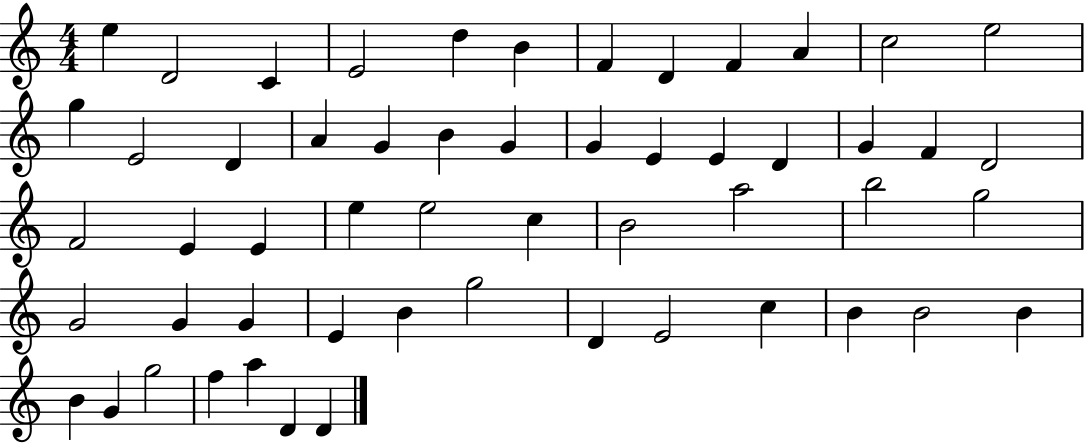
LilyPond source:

{
  \clef treble
  \numericTimeSignature
  \time 4/4
  \key c \major
  e''4 d'2 c'4 | e'2 d''4 b'4 | f'4 d'4 f'4 a'4 | c''2 e''2 | \break g''4 e'2 d'4 | a'4 g'4 b'4 g'4 | g'4 e'4 e'4 d'4 | g'4 f'4 d'2 | \break f'2 e'4 e'4 | e''4 e''2 c''4 | b'2 a''2 | b''2 g''2 | \break g'2 g'4 g'4 | e'4 b'4 g''2 | d'4 e'2 c''4 | b'4 b'2 b'4 | \break b'4 g'4 g''2 | f''4 a''4 d'4 d'4 | \bar "|."
}